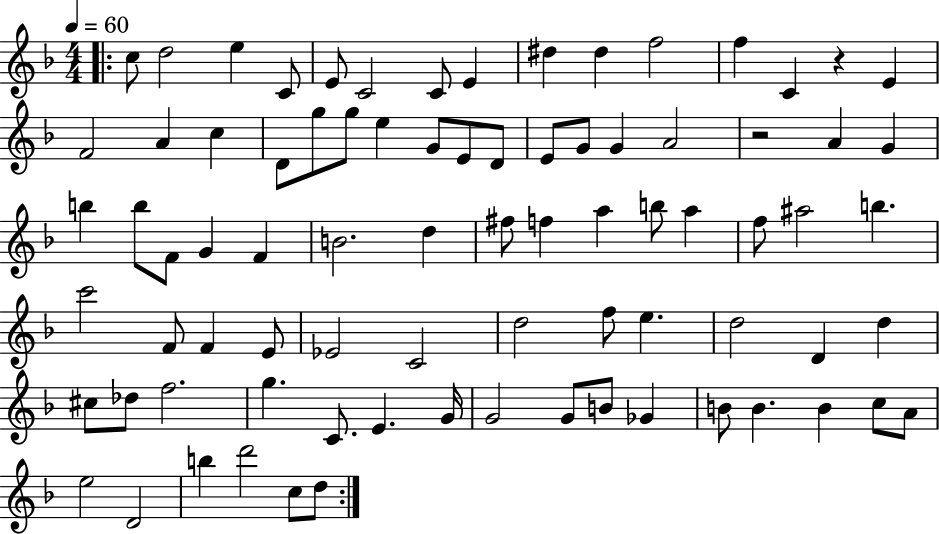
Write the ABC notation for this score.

X:1
T:
M:4/4
L:1/8
Q:1/4=60
K:F
|: c d4 e2 C | E C4 C E2 | ^d2 ^d2 f4 | f2 C2 z2 E2 |
F4 A2 c2 | D g g e2 G E D | E G G2 A4 | z4 A2 G2 |
=b2 =b F G2 F2 | =B6 d2 | ^f =f2 a2 =b a2 | f ^a4 =b3 |
c'4 F F2 E | _E4 C4 | d4 f e3 | d4 D2 d2 |
^c _d f6 | g3 C3/2 E3 G/2 | G4 G =B _G2 | =B =B3 =B2 c A |
e4 D4 | =b2 d'4 c d :|